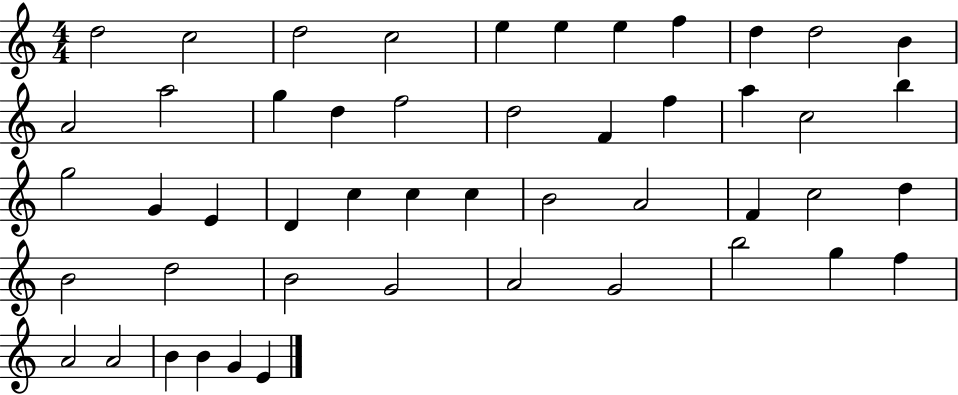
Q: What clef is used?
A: treble